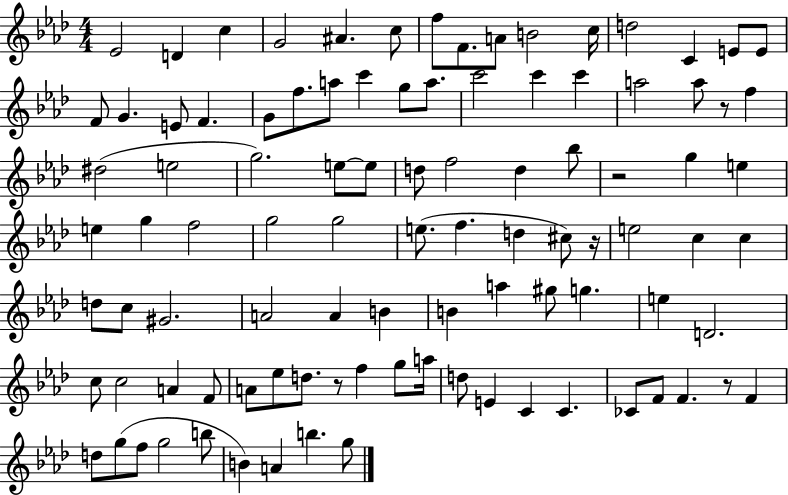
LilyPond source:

{
  \clef treble
  \numericTimeSignature
  \time 4/4
  \key aes \major
  ees'2 d'4 c''4 | g'2 ais'4. c''8 | f''8 f'8. a'8 b'2 c''16 | d''2 c'4 e'8 e'8 | \break f'8 g'4. e'8 f'4. | g'8 f''8. a''8 c'''4 g''8 a''8. | c'''2 c'''4 c'''4 | a''2 a''8 r8 f''4 | \break dis''2( e''2 | g''2.) e''8~ e''8 | d''8 f''2 d''4 bes''8 | r2 g''4 e''4 | \break e''4 g''4 f''2 | g''2 g''2 | e''8.( f''4. d''4 cis''8) r16 | e''2 c''4 c''4 | \break d''8 c''8 gis'2. | a'2 a'4 b'4 | b'4 a''4 gis''8 g''4. | e''4 d'2. | \break c''8 c''2 a'4 f'8 | a'8 ees''8 d''8. r8 f''4 g''8 a''16 | d''8 e'4 c'4 c'4. | ces'8 f'8 f'4. r8 f'4 | \break d''8 g''8( f''8 g''2 b''8 | b'4) a'4 b''4. g''8 | \bar "|."
}